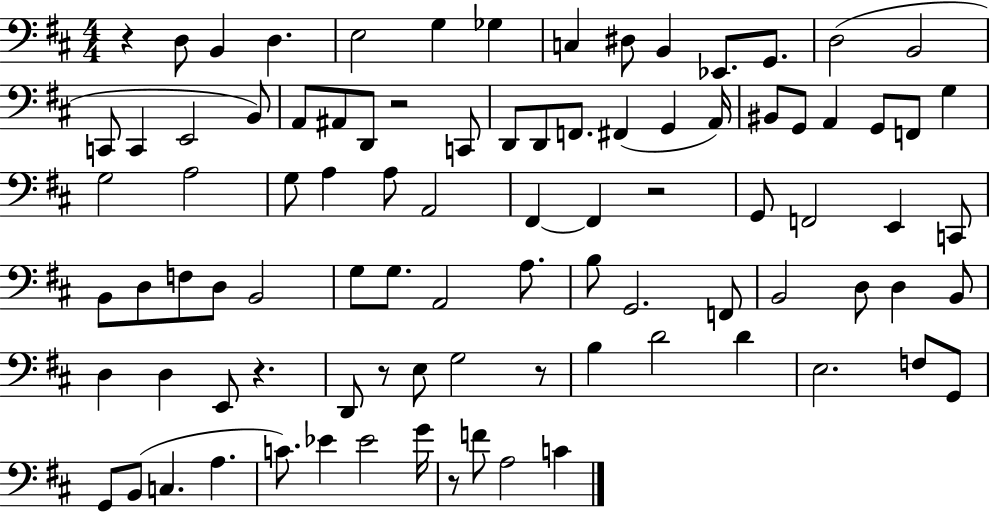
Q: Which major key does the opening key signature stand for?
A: D major